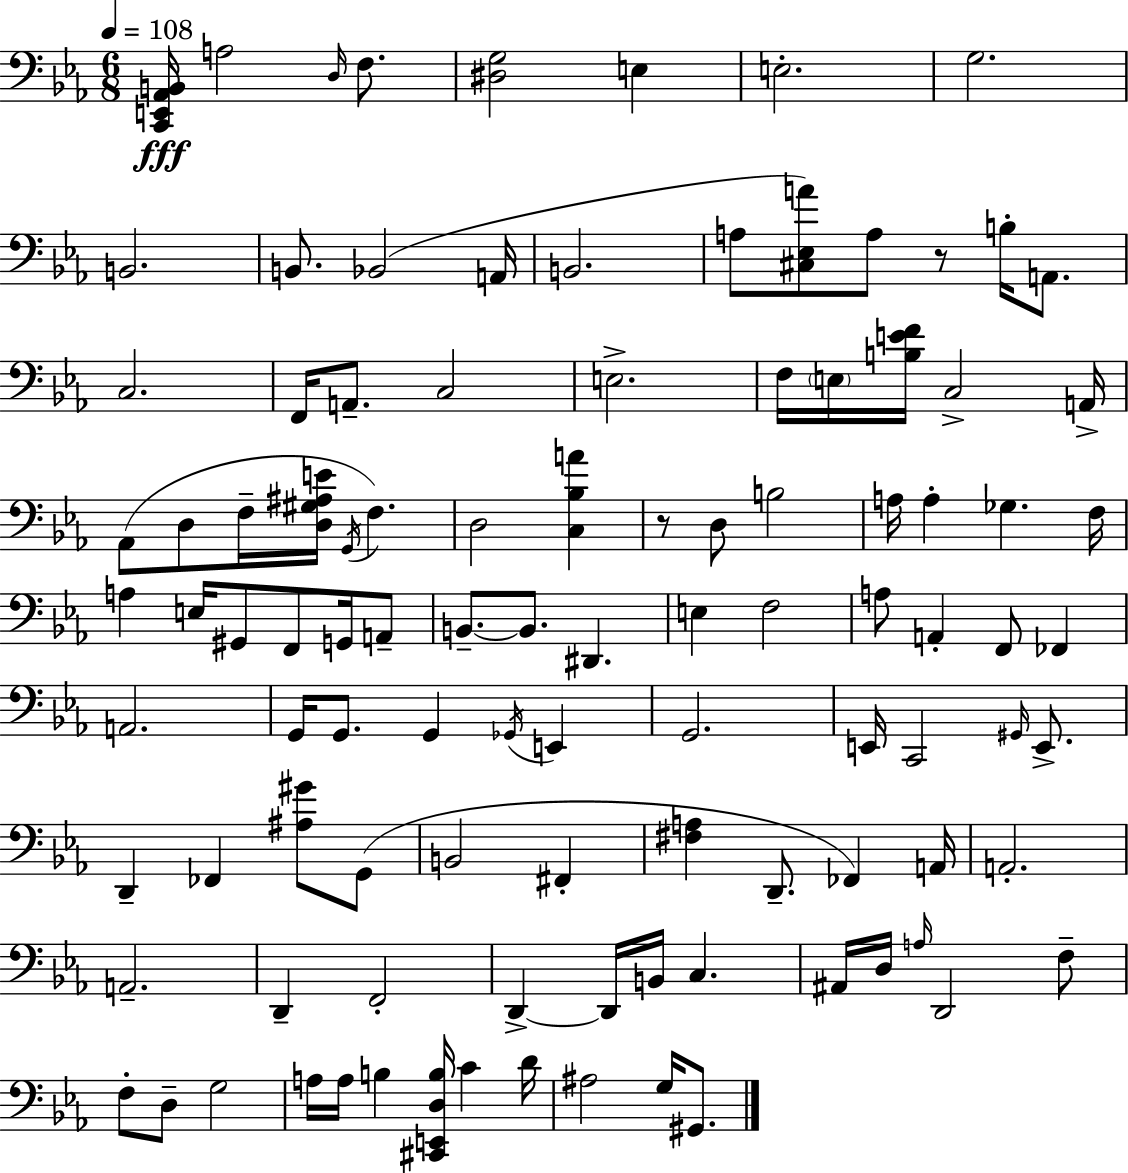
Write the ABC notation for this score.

X:1
T:
M:6/8
L:1/8
Q:1/4=108
K:Cm clef=bass
!fff![C,,=E,,A,,=B,,]/2 =A,4 {D,/2} F,3/2 | [^D,G,]4 =E,2 | .=E,6 | G,6 |
=B,,6 | =B,,3/2 (_B,,4 =A,,/2 | =B,,6 | =A, [^C,E,=A]) =A, z .=B,/2 =A,,3/2 |
C,6 | F,,/2 !tenuto!=A,,3/2 C,4 | !accent!=E,6 | F,/2 =E,/2 [=B,=EF]/2 !accent!C,4 !accent!=A,,/2 |
(A,, D, !tenuto!F,/2 [D,^G,^A,=E]/2 {/=G,,/2} F,3) | D,4 [C,B,=A]2 | z D, =B,4 | =A,/2 .=A,2 _G,3 F,/2 |
=A,2 =E,/2 ^G,, F,, =G,,/2 !tenuto!=A,, | !tenuto!=B,,3/2- =B,,3/2 ^D,,3 | =E,2 F,4 | =A, .=A,,2 F,, _F,,2 |
=A,,6 | G,,/2 G,,3/2 G,,2 {/_G,,/2} =E,,2 | G,,6 | =E,,/2 C,,4 {^G,,/2} !accent!=E,,3/2 |
!tenuto!D,,2 _F,,2 [^A,^G] (=G,, | =B,,4 .^F,,2 | [^F,=A,]2 !tenuto!D,,3/2 _F,,2) =A,,/2 | .=A,,6 |
!tenuto!=A,,6 | !tenuto!D,,2 .F,,4 | !accent!D,,2- D,,/2 =B,,/2 C,3 | ^A,,/2 D,/2 {=A,/2} D,,4 !tenuto!F, |
.F, !tenuto!D, G,4 | =A,/2 =A,/2 =B,2 [^C,,=E,,D,=B,]/2 =C2 D/2 | ^A,4 G,/2 ^G,,3/2 |]